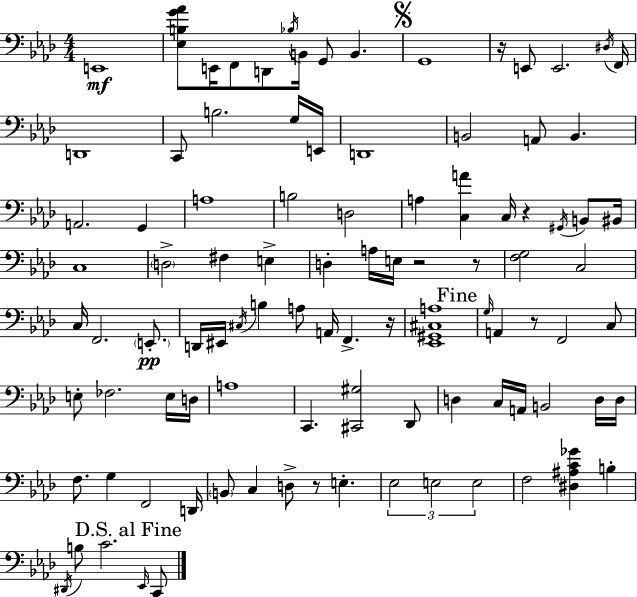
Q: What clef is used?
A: bass